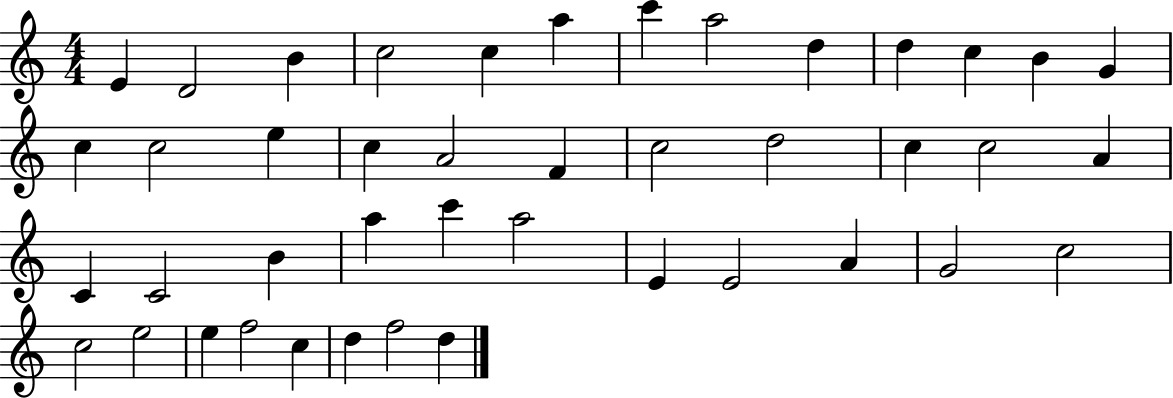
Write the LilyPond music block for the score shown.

{
  \clef treble
  \numericTimeSignature
  \time 4/4
  \key c \major
  e'4 d'2 b'4 | c''2 c''4 a''4 | c'''4 a''2 d''4 | d''4 c''4 b'4 g'4 | \break c''4 c''2 e''4 | c''4 a'2 f'4 | c''2 d''2 | c''4 c''2 a'4 | \break c'4 c'2 b'4 | a''4 c'''4 a''2 | e'4 e'2 a'4 | g'2 c''2 | \break c''2 e''2 | e''4 f''2 c''4 | d''4 f''2 d''4 | \bar "|."
}